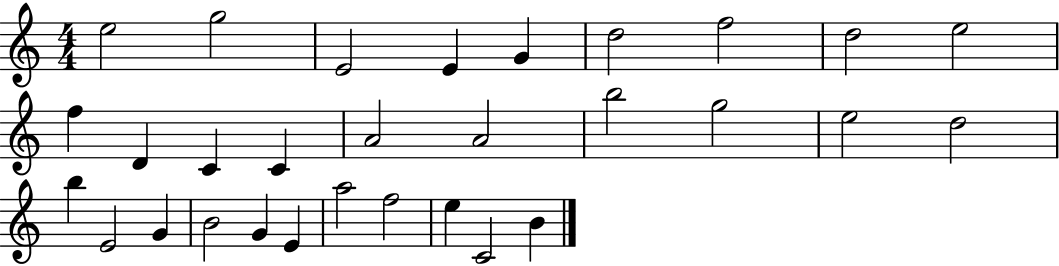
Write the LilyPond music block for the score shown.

{
  \clef treble
  \numericTimeSignature
  \time 4/4
  \key c \major
  e''2 g''2 | e'2 e'4 g'4 | d''2 f''2 | d''2 e''2 | \break f''4 d'4 c'4 c'4 | a'2 a'2 | b''2 g''2 | e''2 d''2 | \break b''4 e'2 g'4 | b'2 g'4 e'4 | a''2 f''2 | e''4 c'2 b'4 | \break \bar "|."
}